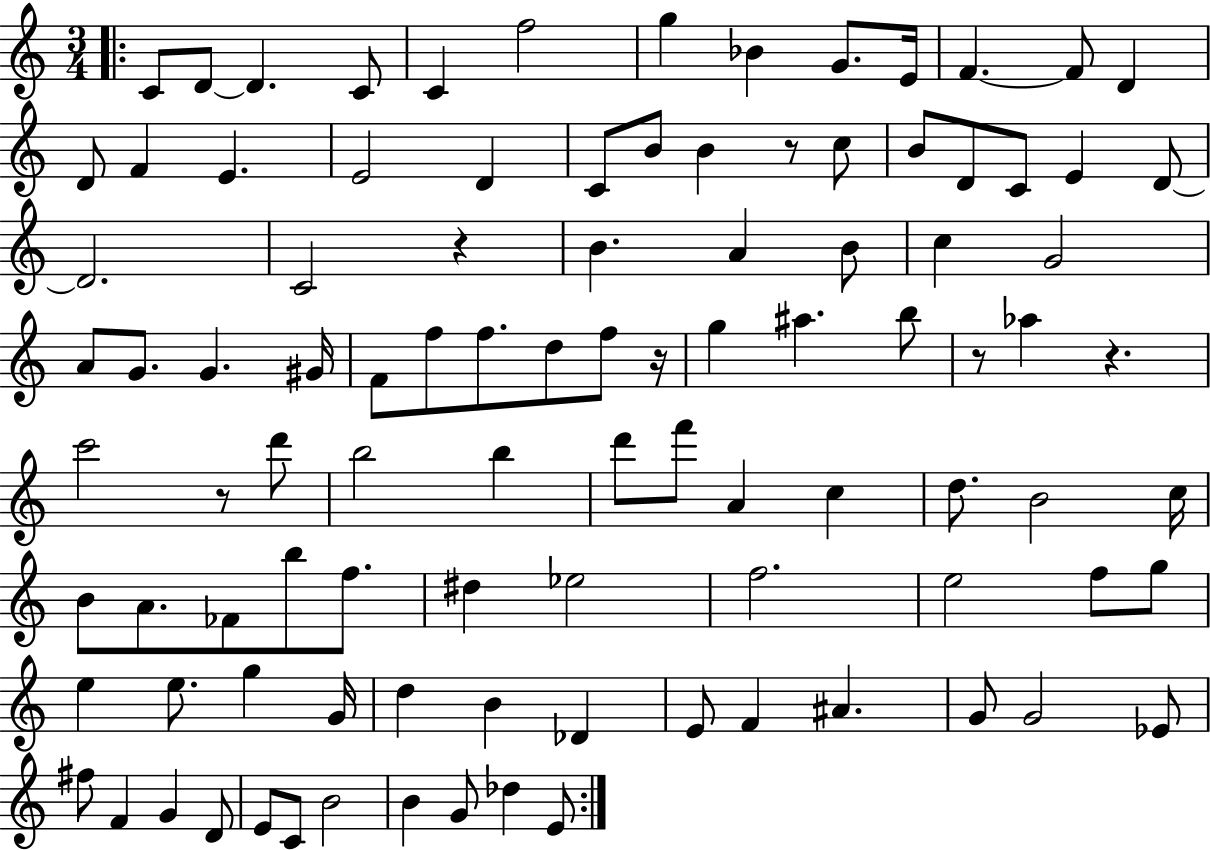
{
  \clef treble
  \numericTimeSignature
  \time 3/4
  \key c \major
  \repeat volta 2 { \bar ".|:" c'8 d'8~ d'4. c'8 | c'4 f''2 | g''4 bes'4 g'8. e'16 | f'4.~ f'8 d'4 | \break d'8 f'4 e'4. | e'2 d'4 | c'8 b'8 b'4 r8 c''8 | b'8 d'8 c'8 e'4 d'8~ | \break d'2. | c'2 r4 | b'4. a'4 b'8 | c''4 g'2 | \break a'8 g'8. g'4. gis'16 | f'8 f''8 f''8. d''8 f''8 r16 | g''4 ais''4. b''8 | r8 aes''4 r4. | \break c'''2 r8 d'''8 | b''2 b''4 | d'''8 f'''8 a'4 c''4 | d''8. b'2 c''16 | \break b'8 a'8. fes'8 b''8 f''8. | dis''4 ees''2 | f''2. | e''2 f''8 g''8 | \break e''4 e''8. g''4 g'16 | d''4 b'4 des'4 | e'8 f'4 ais'4. | g'8 g'2 ees'8 | \break fis''8 f'4 g'4 d'8 | e'8 c'8 b'2 | b'4 g'8 des''4 e'8 | }
}